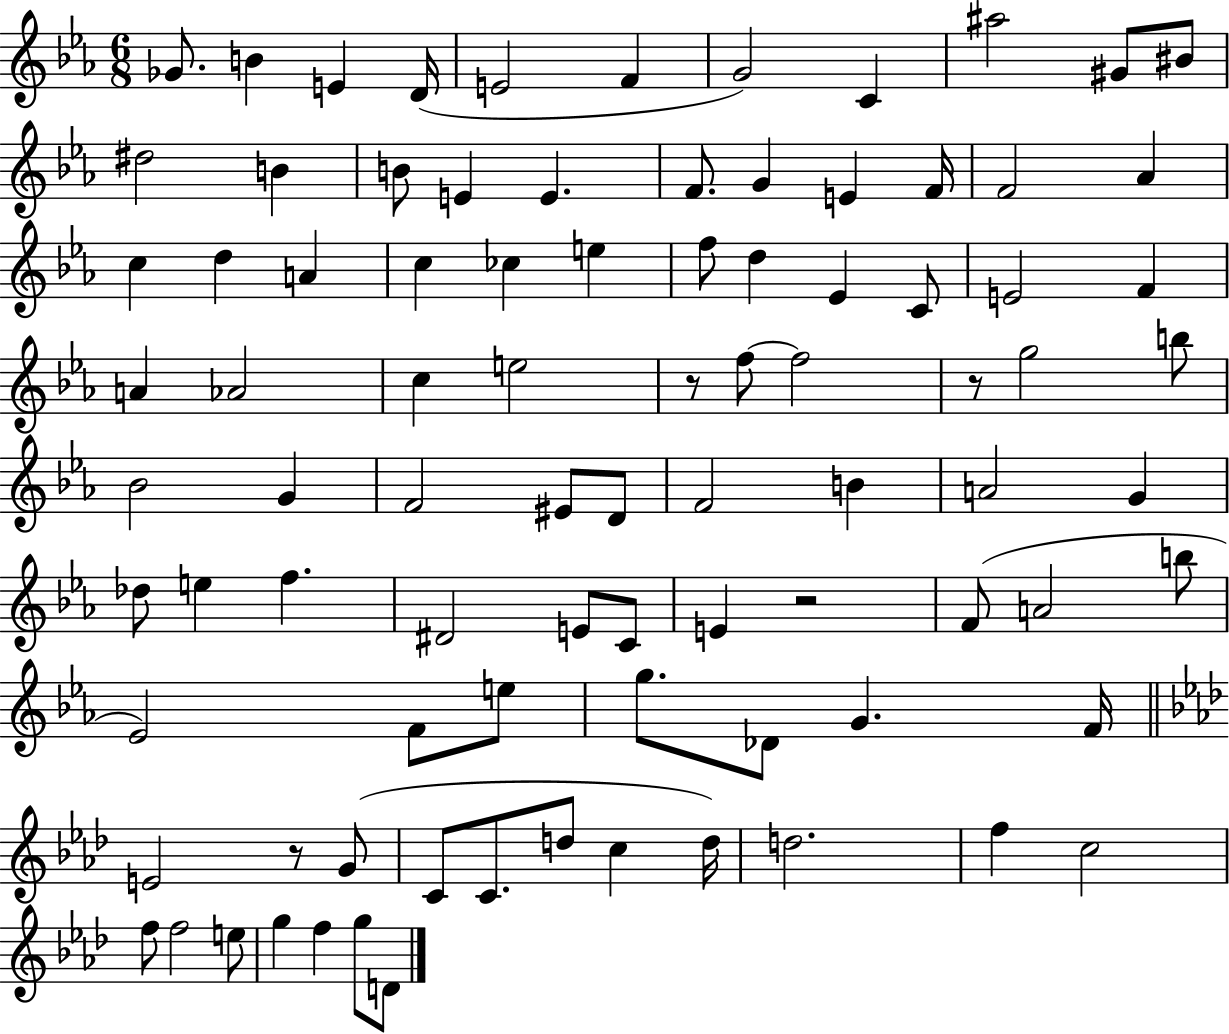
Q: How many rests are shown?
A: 4